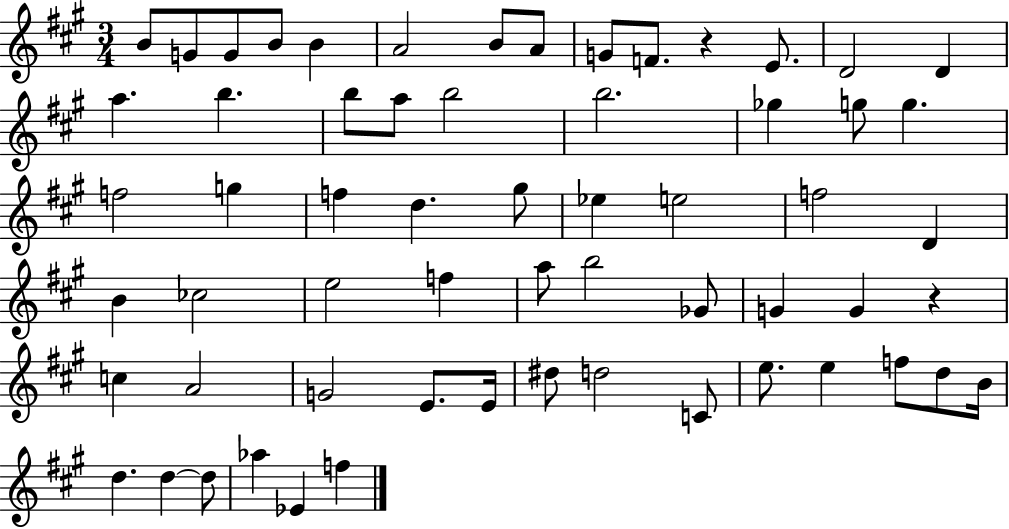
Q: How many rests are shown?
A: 2